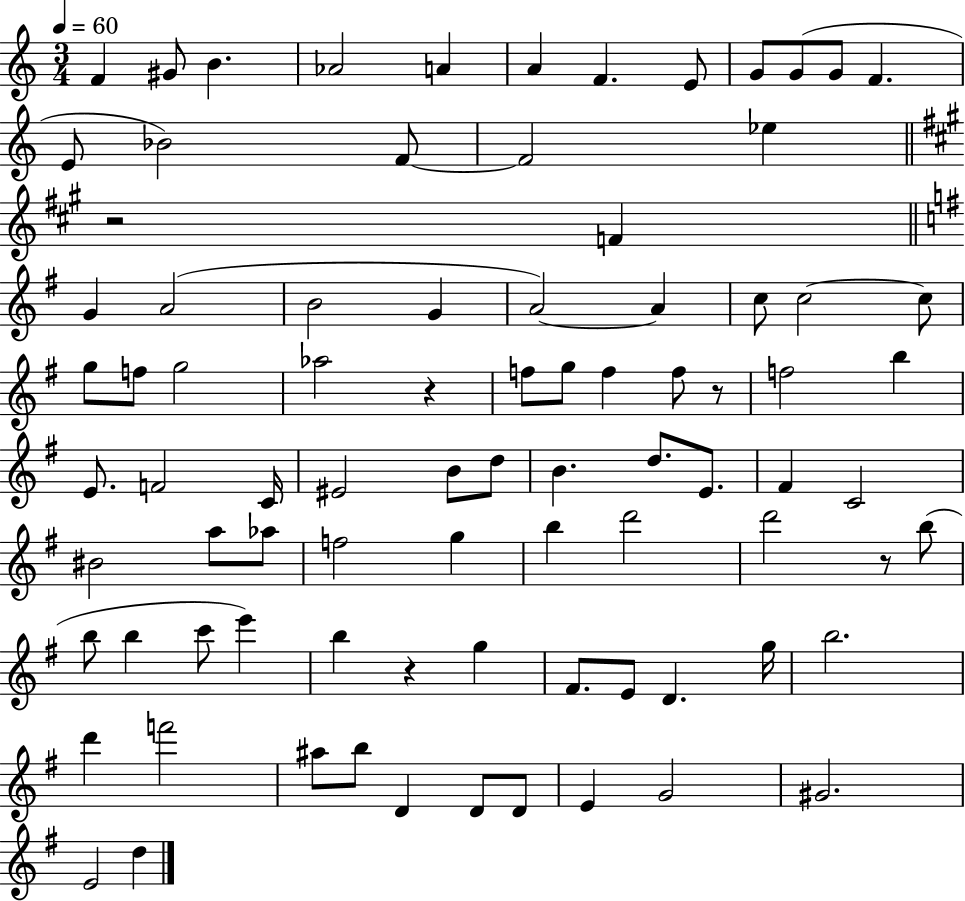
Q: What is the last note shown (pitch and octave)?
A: D5